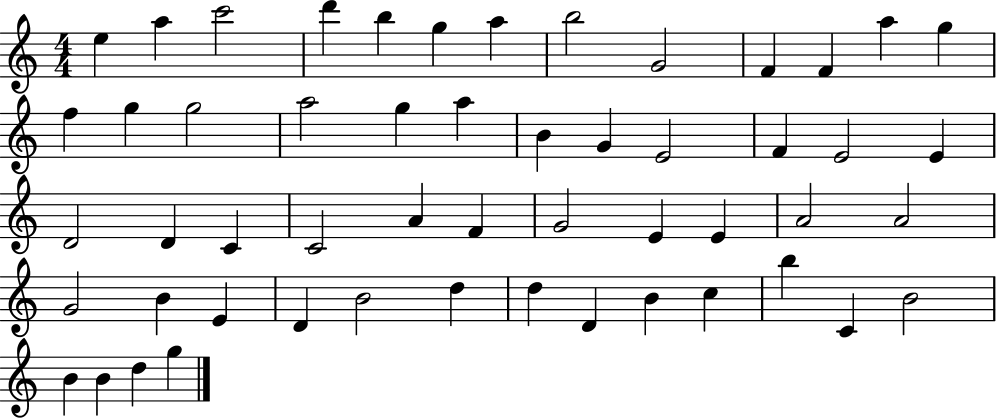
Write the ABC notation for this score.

X:1
T:
M:4/4
L:1/8
K:C
e2 a2 c'4 | d'2 b2 g2 a2 | b4 G4 | F2 F2 a2 g2 |
f2 g2 g4 | a4 g2 a2 | B2 G2 E4 | F2 E4 E2 |
D4 D2 C2 | C4 A2 F2 | G4 E2 E2 | A4 A4 |
G4 B2 E2 | D2 B4 d2 | d2 D2 B2 c2 | b2 C2 B4 |
B2 B2 d2 g2 |]